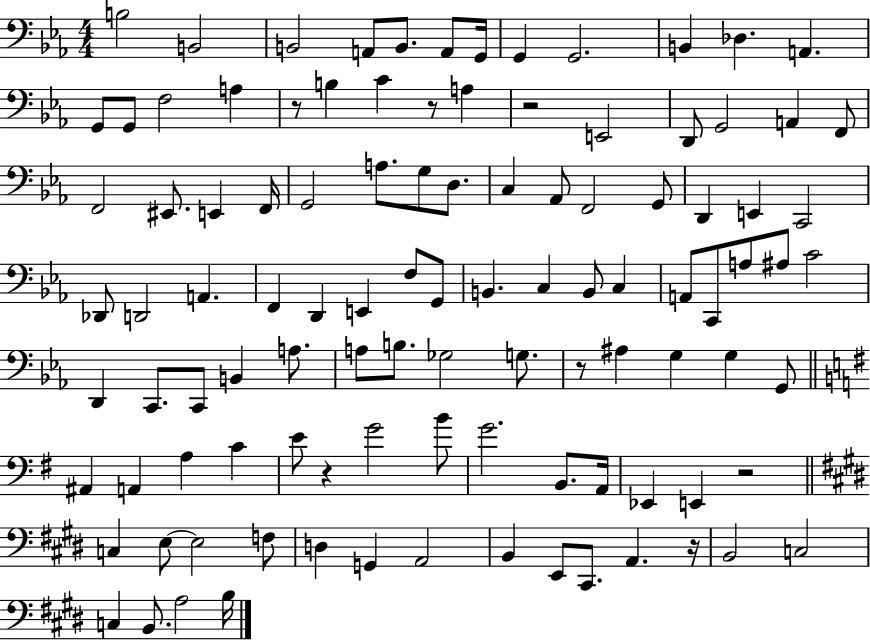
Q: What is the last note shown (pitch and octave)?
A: B3